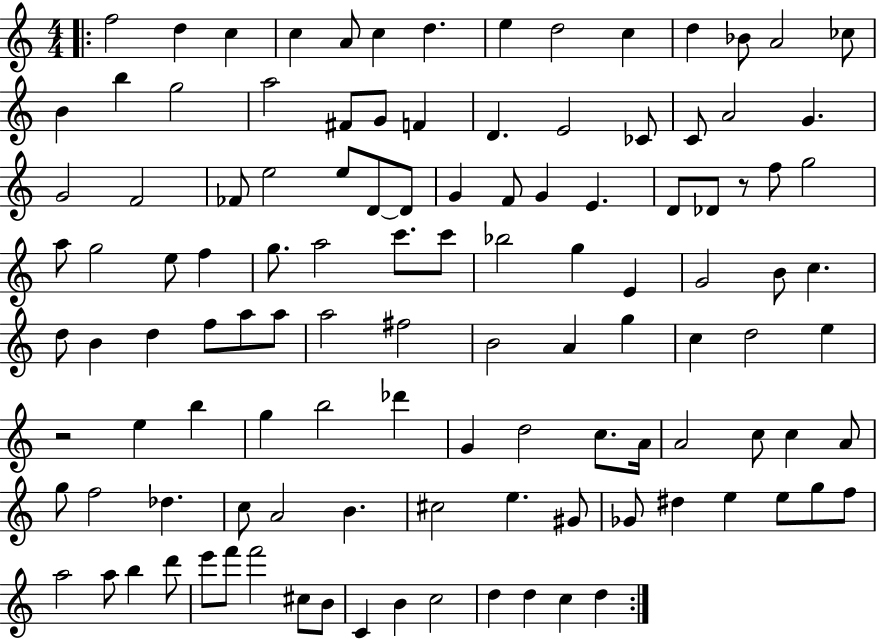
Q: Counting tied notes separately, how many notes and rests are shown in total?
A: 116